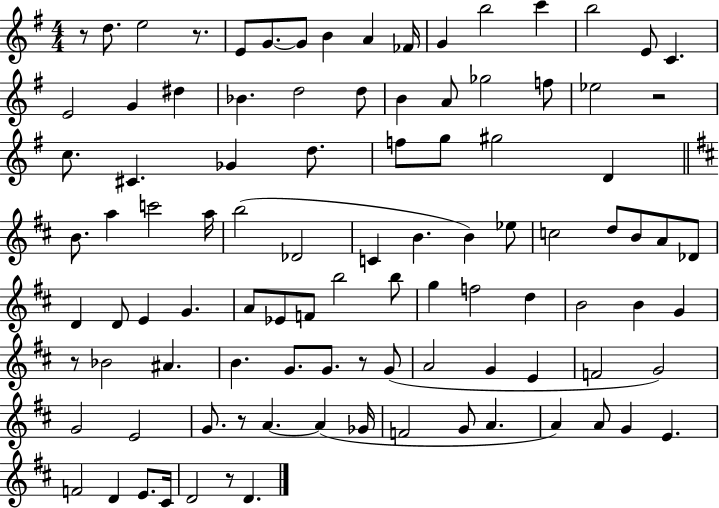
R/e D5/e. E5/h R/e. E4/e G4/e. G4/e B4/q A4/q Fb4/s G4/q B5/h C6/q B5/h E4/e C4/q. E4/h G4/q D#5/q Bb4/q. D5/h D5/e B4/q A4/e Gb5/h F5/e Eb5/h R/h C5/e. C#4/q. Gb4/q D5/e. F5/e G5/e G#5/h D4/q B4/e. A5/q C6/h A5/s B5/h Db4/h C4/q B4/q. B4/q Eb5/e C5/h D5/e B4/e A4/e Db4/e D4/q D4/e E4/q G4/q. A4/e Eb4/e F4/e B5/h B5/e G5/q F5/h D5/q B4/h B4/q G4/q R/e Bb4/h A#4/q. B4/q. G4/e. G4/e. R/e G4/e A4/h G4/q E4/q F4/h G4/h G4/h E4/h G4/e. R/e A4/q. A4/q Gb4/s F4/h G4/e A4/q. A4/q A4/e G4/q E4/q. F4/h D4/q E4/e. C#4/s D4/h R/e D4/q.